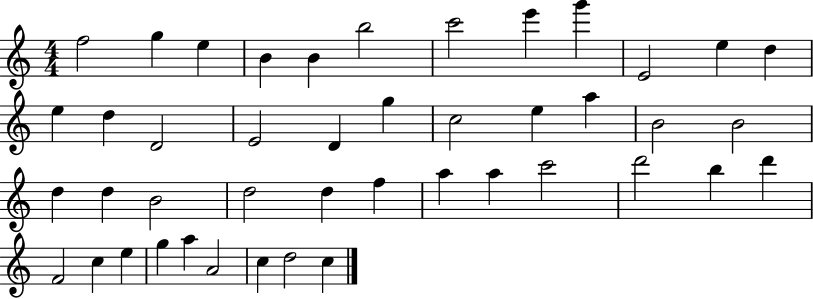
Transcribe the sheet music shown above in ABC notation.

X:1
T:
M:4/4
L:1/8
K:C
f4 g2 e2 | B2 B2 b4 | c'4 e'2 g'2 | E4 e2 d2 |
e2 d2 D4 | E4 D2 g2 | c4 e2 a2 | B4 B4 |
d2 d2 B4 | d4 d2 f2 | a2 a2 c'4 | d'4 b2 d'2 |
F4 c2 e2 | g2 a2 A4 | c2 d4 c2 |]